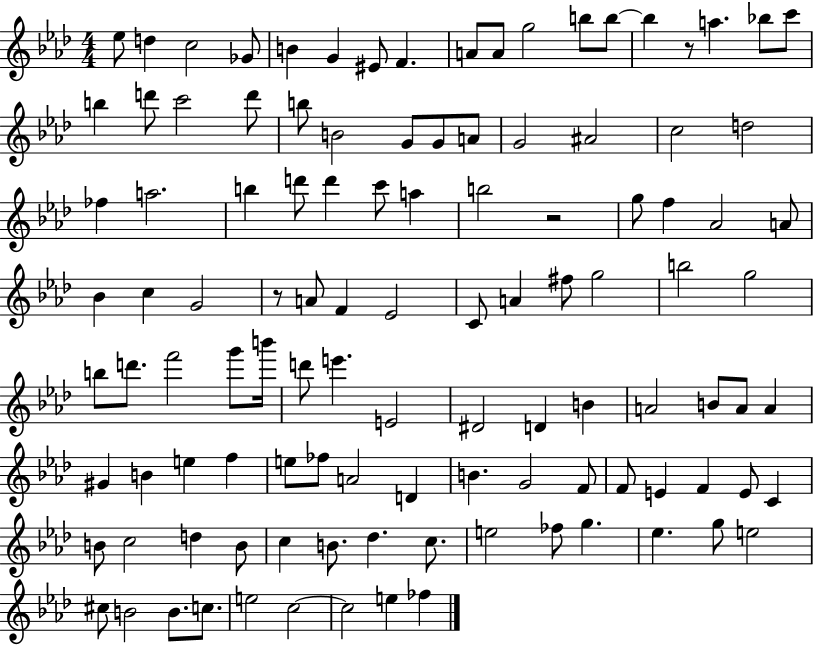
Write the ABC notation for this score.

X:1
T:
M:4/4
L:1/8
K:Ab
e =d2 c4 _G | =B2 G2 ^E F3 | =A =A g4 =b =b- | =b2 z =a3 _b c' |
=b2 =d' c'4 =d' | =b =B4 G G =A | G4 ^A4 | c4 =d4 |
_f2 =a6 | =b2 =d' =d'2 c' =a2 | =b4 z4 | g f2 A4 =A |
B2 c2 G4 | z =A F2 E4 | C =A2 ^f g4 | =b4 g4 |
=b =d'3/2 f'4 g' =b'/2 | =d' =e'3 =E4 | ^D4 =D2 =B2 | =A4 =B =A =A2 |
^G2 =B2 =e2 f2 | =e _f =A4 =D2 | =B3 G4 F | F =E2 F2 =E C2 |
=B c4 =d2 =B | c2 =B3/2 d3 c3/2 | =e4 _f g3 | e3 g =e4 |
^c =B4 =B3/2 =c3/2 | =e4 c4- | c4 =e2 _f2 |]